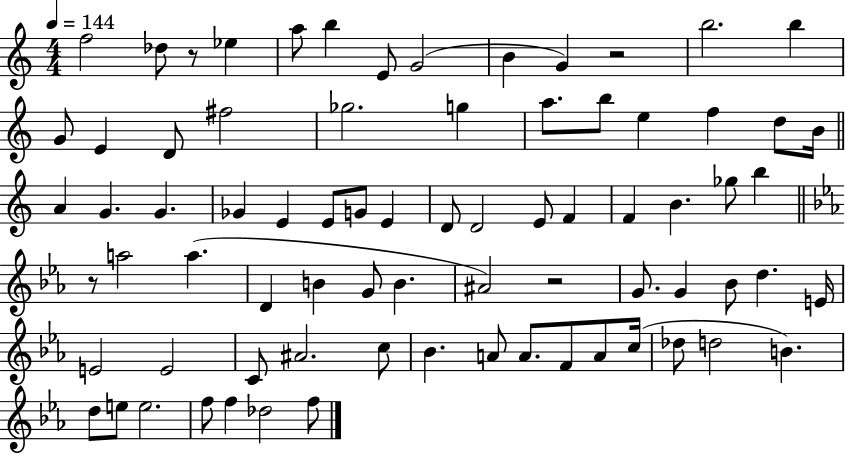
X:1
T:
M:4/4
L:1/8
Q:1/4=144
K:C
f4 _d z _e2 | a b2 E (G4 | B2 G2) z4 | b6 b2 |
G E2 D ^f4 | _g6 =g2 | a3/2 b e2 f2 d B/2 ||
K:C
A2 G3 G3 | _G2 E2 E =G E2 | D D4 E F2 | F2 B3 _g b2 ||
K:Eb
z =a4 (=a3 | D2 =B2 G =B3 | ^A4) z4 | G3/2 G2 B d3 =E/2 |
=E4 =E4 | C ^A6 c | B3 =A =A3/2 F =A (c/2 | _d =d4 =B3) |
d =e =e6 | f f2 _d4 f |]